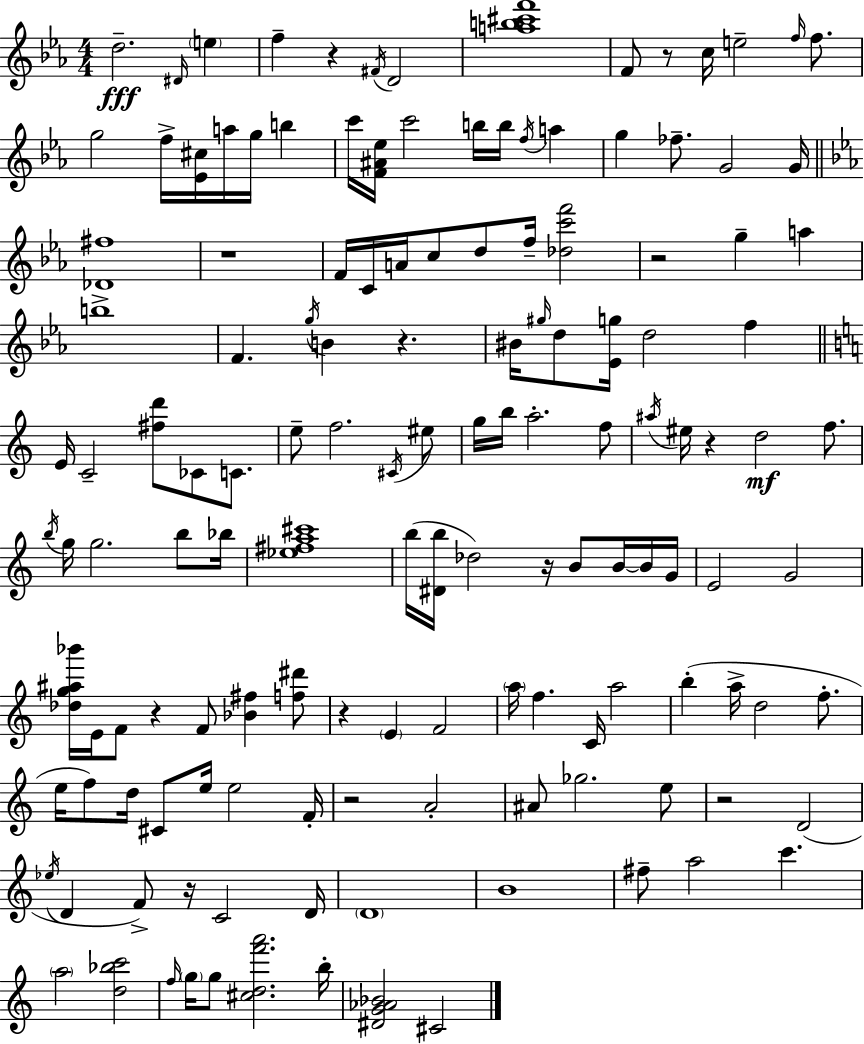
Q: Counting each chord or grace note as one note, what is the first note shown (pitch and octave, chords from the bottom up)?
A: D5